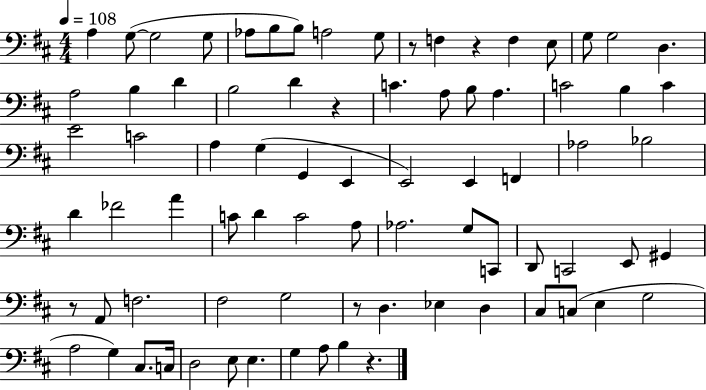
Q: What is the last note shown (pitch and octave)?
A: B3